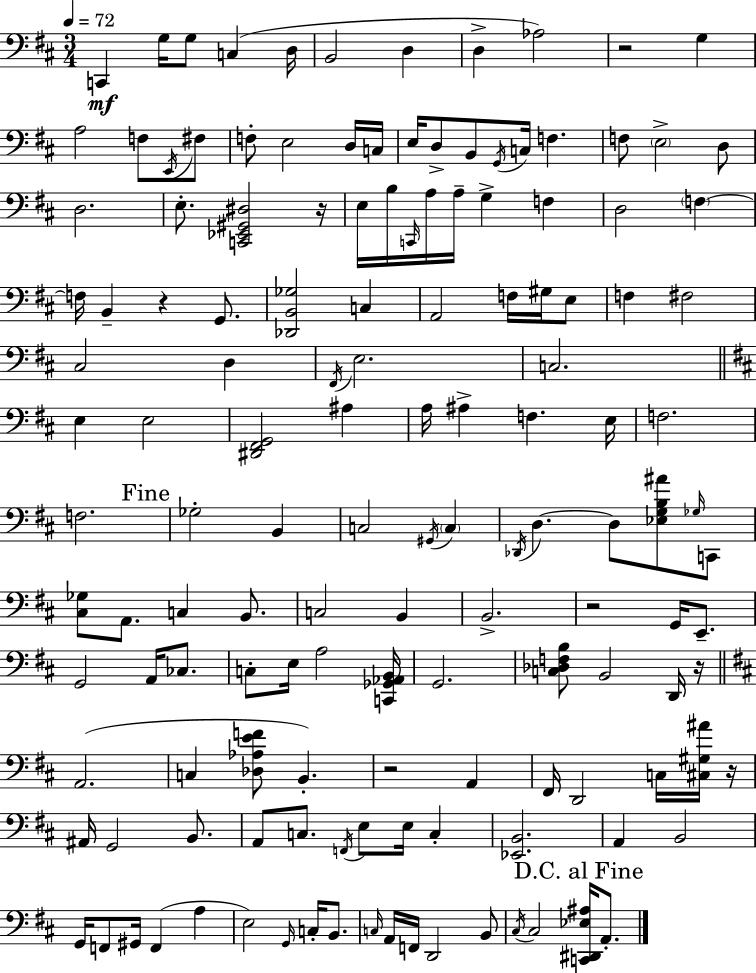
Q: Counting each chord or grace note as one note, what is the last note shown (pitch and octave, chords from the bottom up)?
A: A2